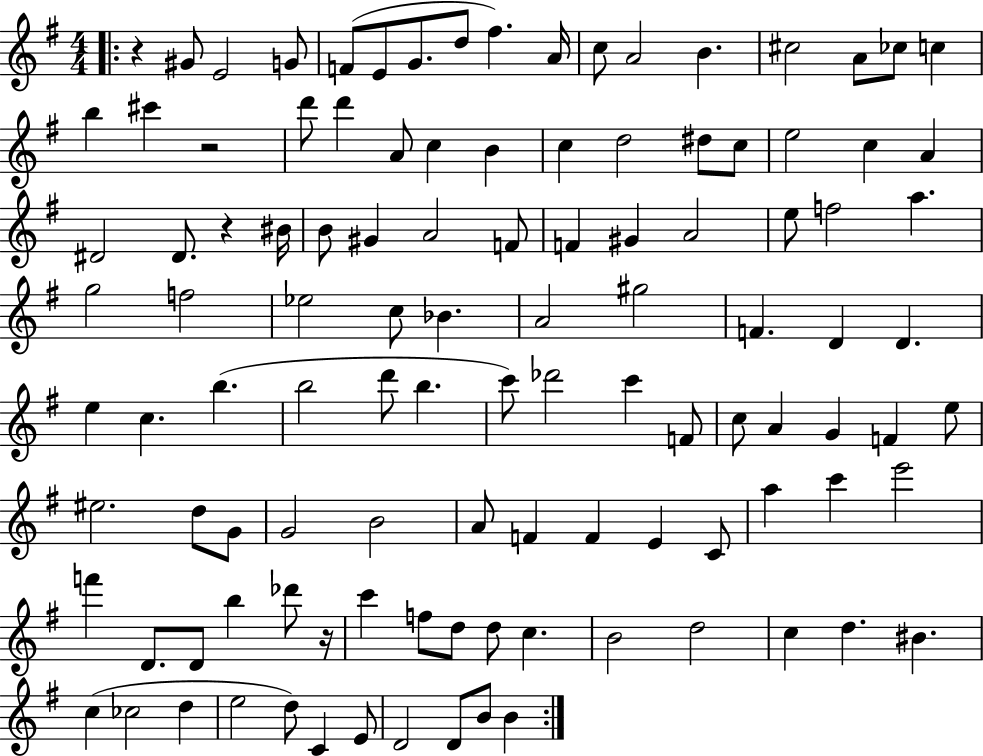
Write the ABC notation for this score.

X:1
T:
M:4/4
L:1/8
K:G
|: z2 ^G E4 =G | (=F E G3/2 d ^f3) A/2 | c A4 B3 | ^c4 A _c =c2 |
b2 ^c'2 z4 | d' d'2 A c2 B2 | c2 d4 ^d c | e4 c2 A2 |
^D4 ^D3/2 z2 ^B/2 | B ^G2 A4 =F | =F2 ^G2 A4 | e =f4 a3 |
g4 =f4 | _e4 c _B3 | A4 ^g4 | =F3 D2 D3 |
e2 c3 (b3 | b4 d' b3 | c') _d'4 c'2 =F | c A2 G2 =F2 e |
^e6 d G | G4 B4 | A =F2 =F2 E2 C | a2 c'2 e'4 |
=f'2 D3/2 D b2 _d' z/2 | c'2 =f d d c3 | B4 d4 | c2 d3 ^B3 |
(c2 _c4 d2 | e4 d) C2 E | D4 D B B2 :|